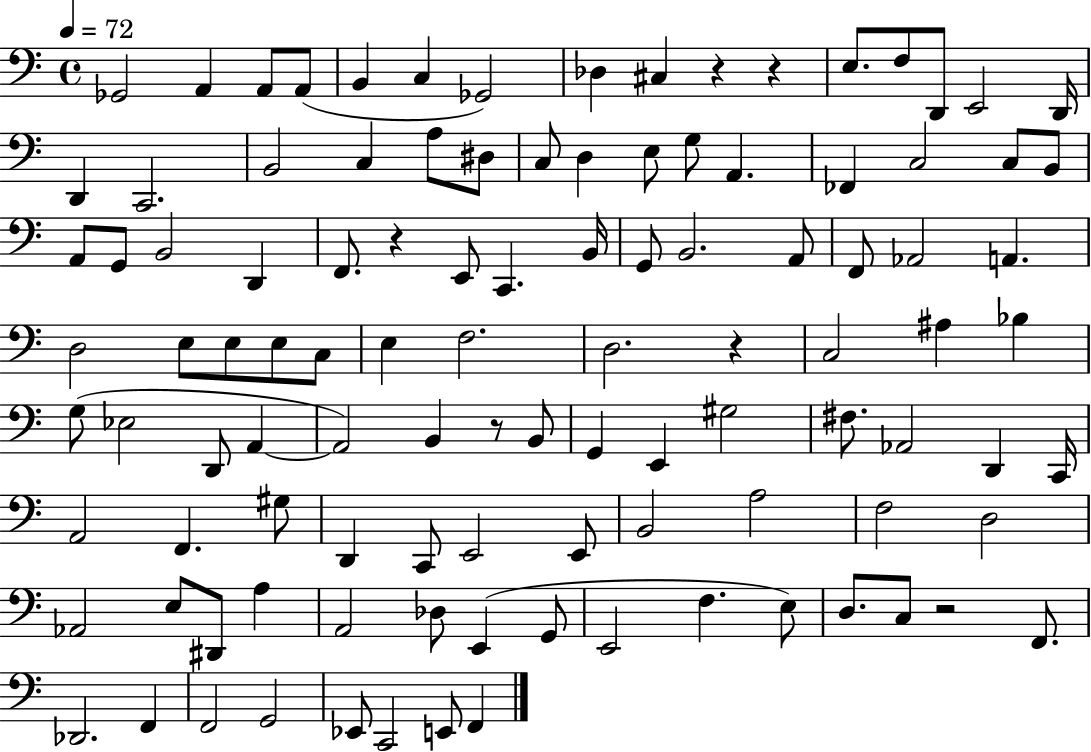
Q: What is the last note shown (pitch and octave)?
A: F2